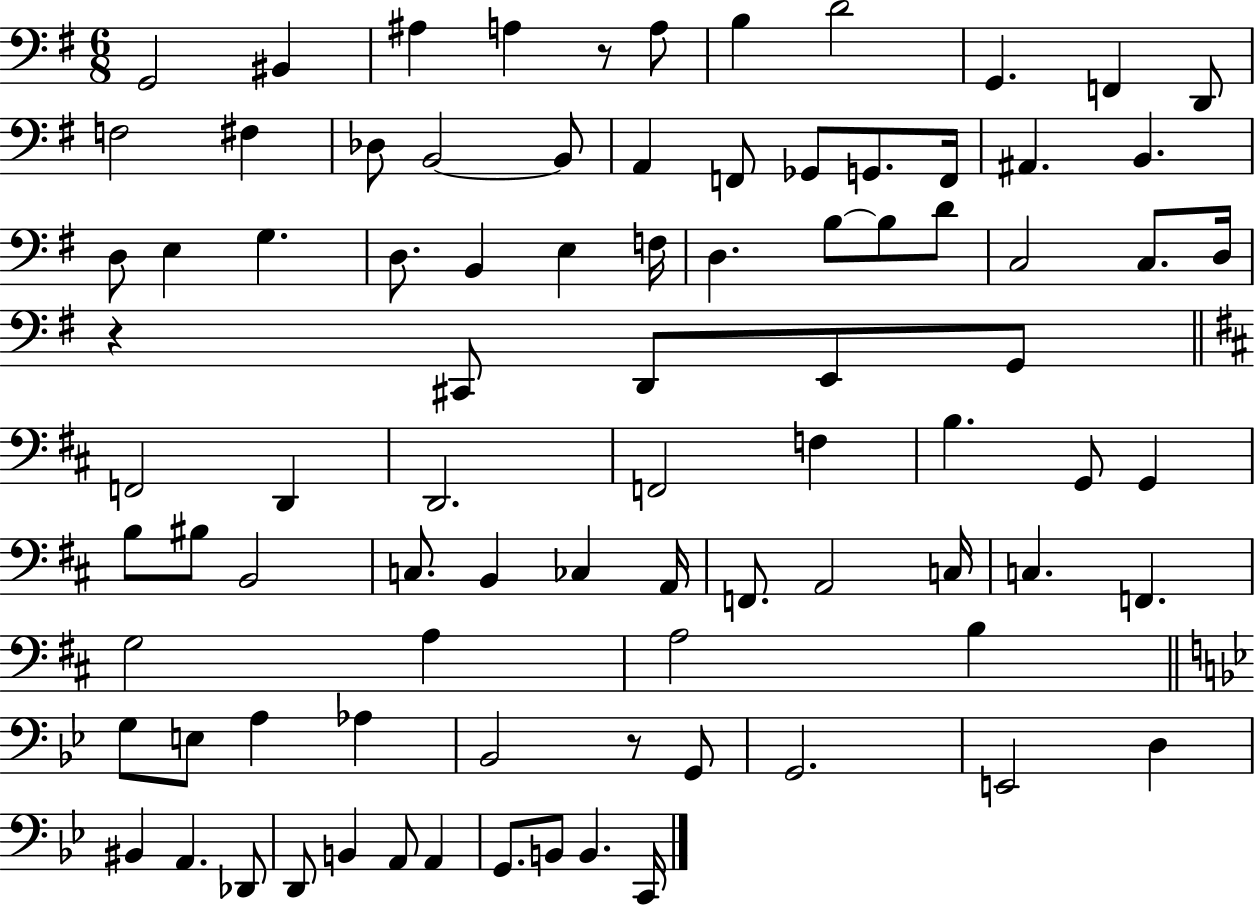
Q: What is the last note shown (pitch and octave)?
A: C2